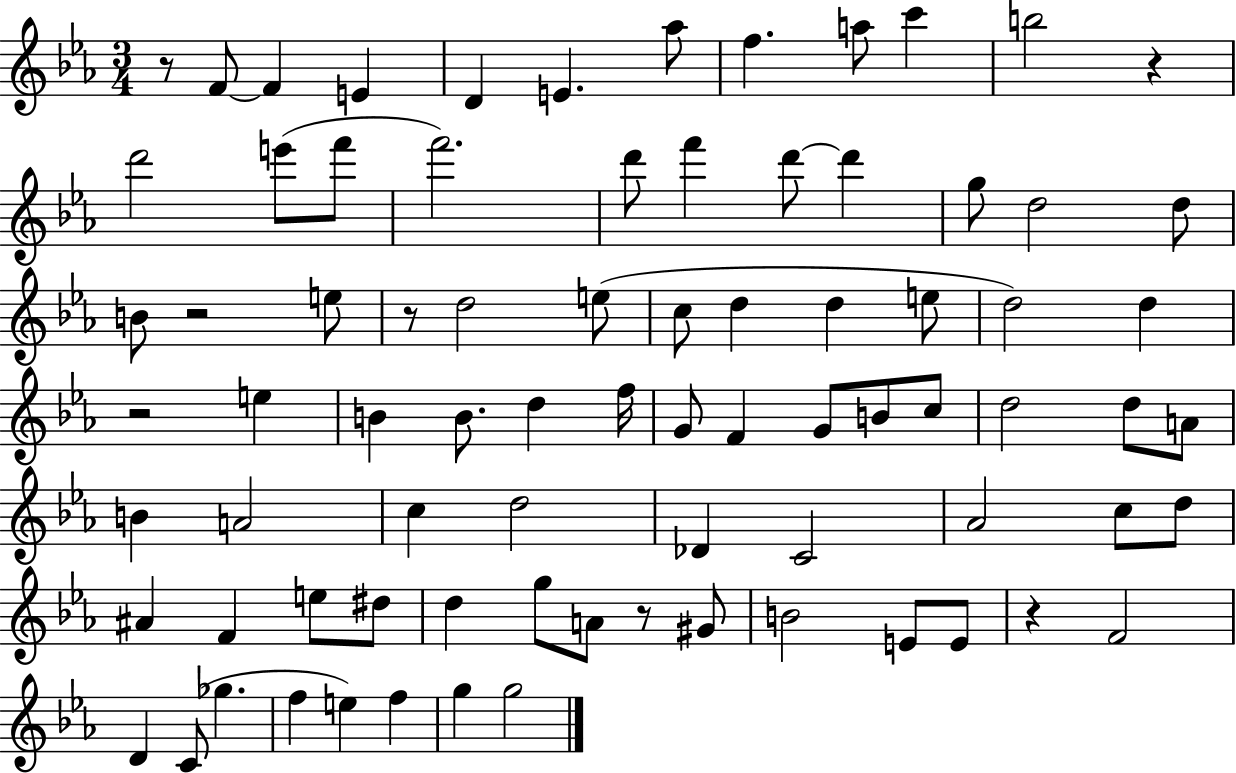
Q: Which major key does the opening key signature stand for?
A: Eb major